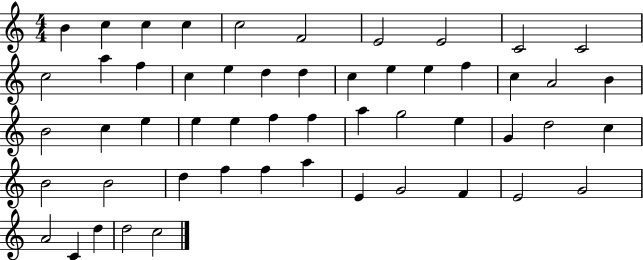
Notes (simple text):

B4/q C5/q C5/q C5/q C5/h F4/h E4/h E4/h C4/h C4/h C5/h A5/q F5/q C5/q E5/q D5/q D5/q C5/q E5/q E5/q F5/q C5/q A4/h B4/q B4/h C5/q E5/q E5/q E5/q F5/q F5/q A5/q G5/h E5/q G4/q D5/h C5/q B4/h B4/h D5/q F5/q F5/q A5/q E4/q G4/h F4/q E4/h G4/h A4/h C4/q D5/q D5/h C5/h